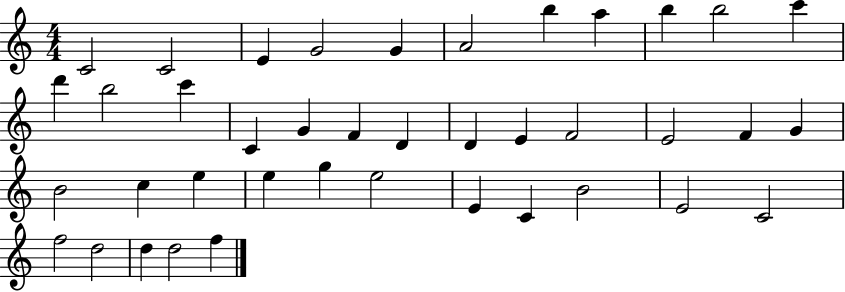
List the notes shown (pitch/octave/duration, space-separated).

C4/h C4/h E4/q G4/h G4/q A4/h B5/q A5/q B5/q B5/h C6/q D6/q B5/h C6/q C4/q G4/q F4/q D4/q D4/q E4/q F4/h E4/h F4/q G4/q B4/h C5/q E5/q E5/q G5/q E5/h E4/q C4/q B4/h E4/h C4/h F5/h D5/h D5/q D5/h F5/q